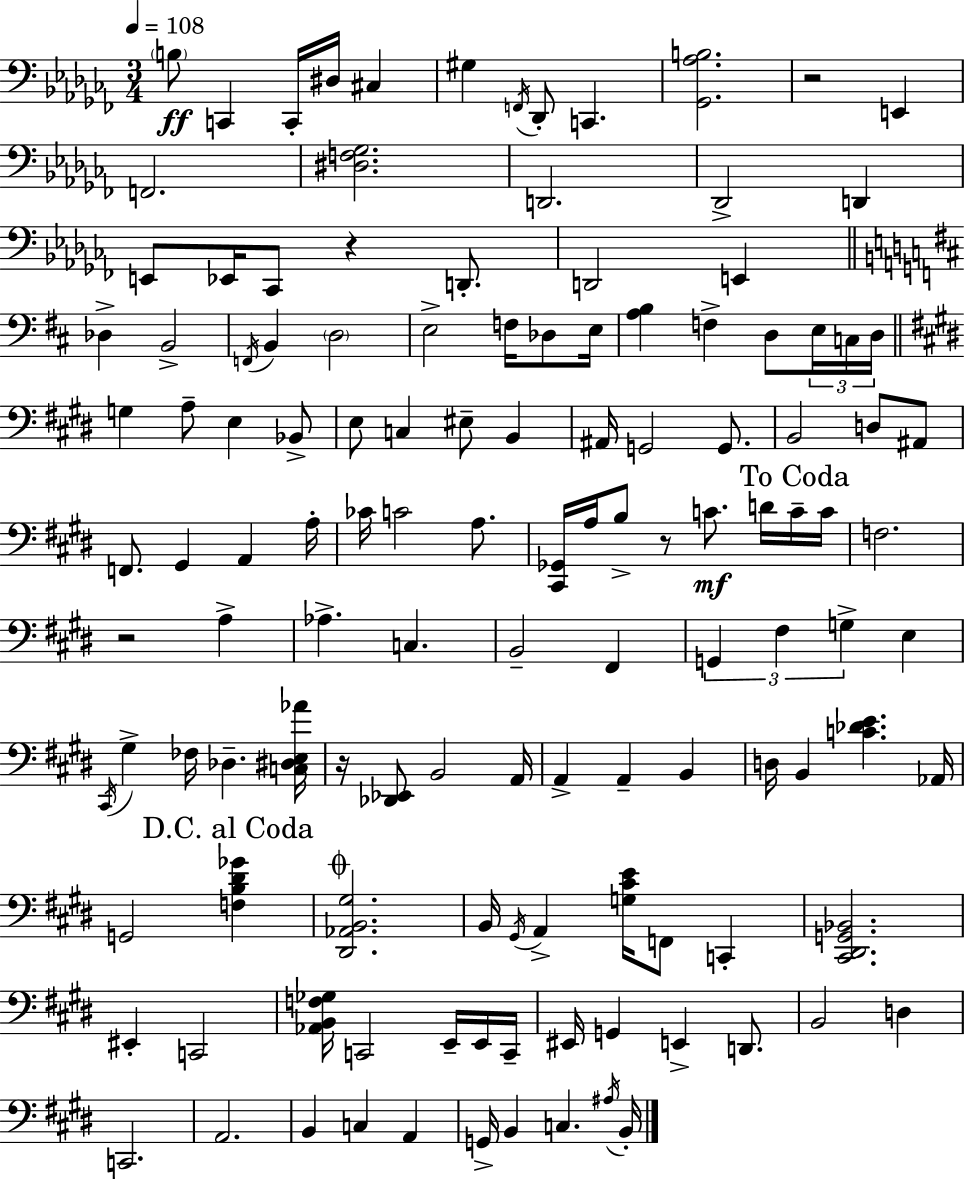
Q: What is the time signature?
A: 3/4